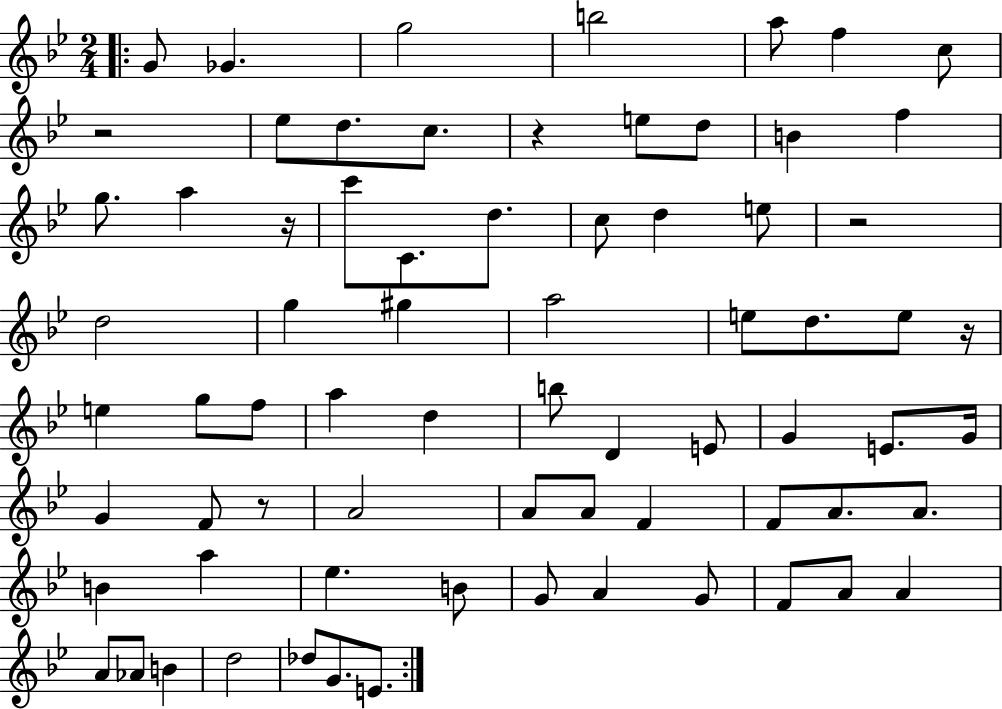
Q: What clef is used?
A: treble